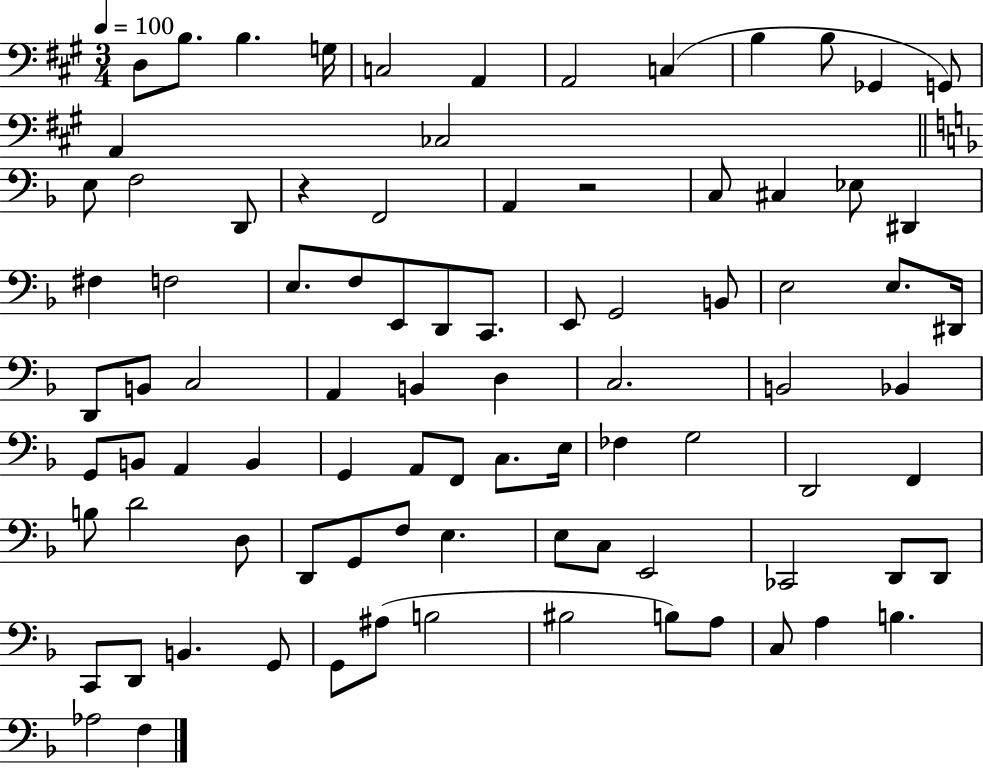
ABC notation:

X:1
T:
M:3/4
L:1/8
Q:1/4=100
K:A clef=bass
D, B,3/2 B,3 =G,/2 | =C,4 A,,2 | A,,4 (=C,2 | B,2 B, _G,,2 =G,,) |
A,,2 _C,4 ||
K:Dm clef=bass
E, F,4 D,, | z2 F,,4 | A,,2 z4 | C, ^C,2 _E, ^D,,2 |
^F,2 =F,4 | E,3/2 F, E,, D,, C,,3/2 | E,, G,,4 =B,, | E,4 E,3/2 ^D,,/2 |
D,, =B,, C,4 | A,,2 =B,,2 D,2 | C,6 | =B,,4 _B,,2 |
G,, =B,, A,,2 =B,,2 | G,,2 A,, F,, C,3/2 E,/2 | _F,2 G,4 | D,,4 F,,2 |
=B, D4 D, | D,, G,, F, E,3 | E, C, E,,4 | _C,,4 D,, D,, |
C,, D,, =B,,3 G,, | G,, (^A, =B,4 | ^B,4 =B,) A, | C, A,2 =B,3 |
_A,4 F,2 |]